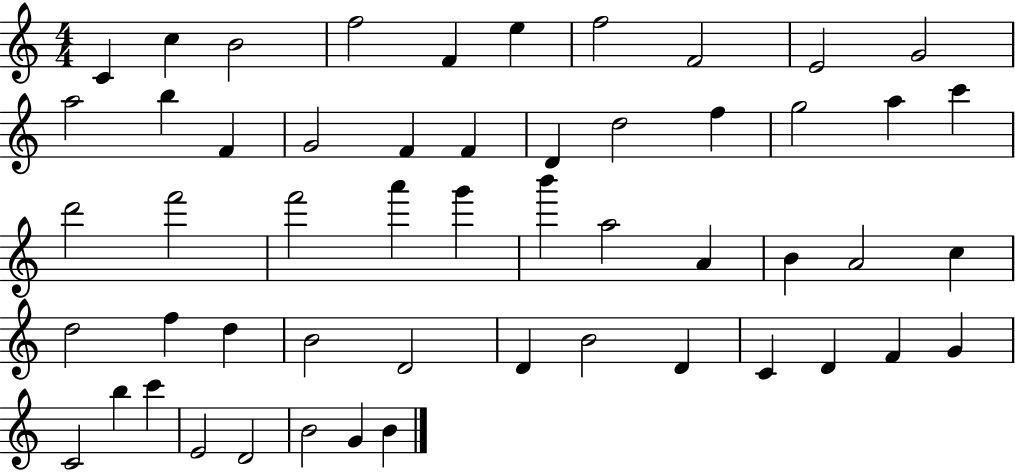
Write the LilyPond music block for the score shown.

{
  \clef treble
  \numericTimeSignature
  \time 4/4
  \key c \major
  c'4 c''4 b'2 | f''2 f'4 e''4 | f''2 f'2 | e'2 g'2 | \break a''2 b''4 f'4 | g'2 f'4 f'4 | d'4 d''2 f''4 | g''2 a''4 c'''4 | \break d'''2 f'''2 | f'''2 a'''4 g'''4 | b'''4 a''2 a'4 | b'4 a'2 c''4 | \break d''2 f''4 d''4 | b'2 d'2 | d'4 b'2 d'4 | c'4 d'4 f'4 g'4 | \break c'2 b''4 c'''4 | e'2 d'2 | b'2 g'4 b'4 | \bar "|."
}